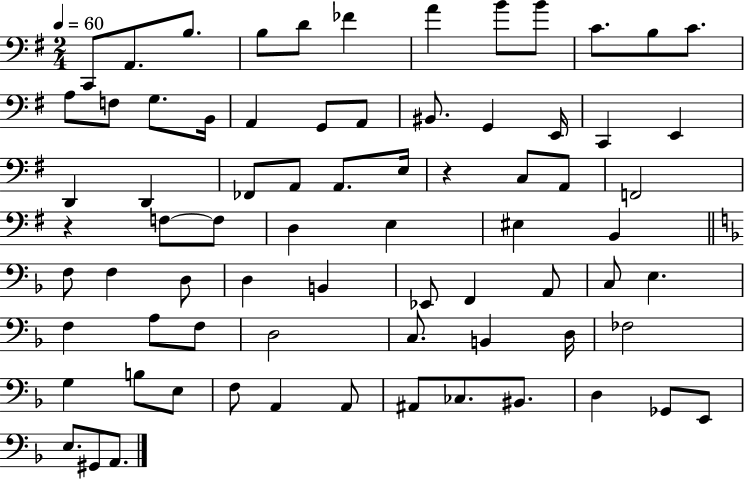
{
  \clef bass
  \numericTimeSignature
  \time 2/4
  \key g \major
  \tempo 4 = 60
  c,8 a,8. b8. | b8 d'8 fes'4 | a'4 b'8 b'8 | c'8. b8 c'8. | \break a8 f8 g8. b,16 | a,4 g,8 a,8 | bis,8. g,4 e,16 | c,4 e,4 | \break d,4 d,4 | fes,8 a,8 a,8. e16 | r4 c8 a,8 | f,2 | \break r4 f8~ f8 | d4 e4 | eis4 b,4 | \bar "||" \break \key f \major f8 f4 d8 | d4 b,4 | ees,8 f,4 a,8 | c8 e4. | \break f4 a8 f8 | d2 | c8. b,4 d16 | fes2 | \break g4 b8 e8 | f8 a,4 a,8 | ais,8 ces8. bis,8. | d4 ges,8 e,8 | \break e8. gis,8 a,8. | \bar "|."
}